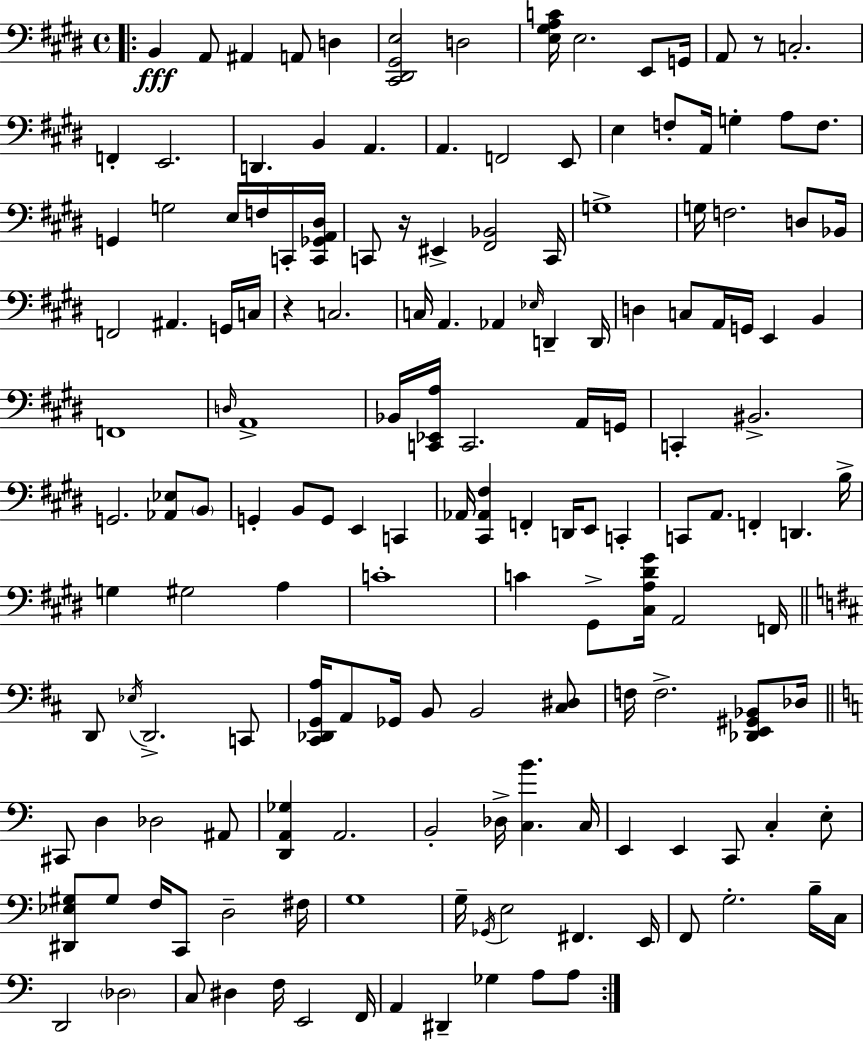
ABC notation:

X:1
T:
M:C
L:1/8
K:E clef=bass
|: !fff!B,,2 A,, ^A,,2 =A,, =D,2 | [C,,D,,G,,E,]4 =D,4 | [E,G,A,=C]/2 E,6 E,, =G,,/2 | A,, z .=C,6 |
.=F,,2 E,,6 | =D,,3 B,,2 A,,3 | A,,3 =F,,4 E,, | E,2 .=F, A,,/2 .=G,2 A, =F,3/2 |
=G,,2 =G,4 E,/2 =F,/2 .=C,,/2 [=C,,_G,,A,,D,]/2 | =C,, z/2 !accent!^E,,2 [F,,_B,,]4 =C,,/2 | !accent!=G,8 | =G,/2 =F,6 =D, _B,,/2 |
=F,,4 ^A,,3 =G,,/2 =C,/2 | z2 =C,6 | =C,/2 A,,3 _A,,2 {_E,/2} !tenuto!=D,,2 =D,,/2 | =D,2 =C, A,,/2 =G,,/2 E,,2 B,,2 |
=F,,8 | {=D,/2} !accent!A,,8 | _B,,/2 [=C,,_E,,A,]/2 =C,,6 A,,/2 =G,,/2 | .=C,,2 !accent!^B,,6 |
=G,,6 [_A,,_E,] B,, | .=G,,2 B,, =G,, E,,2 =C,,2 | _A,,/2 [C,,_A,,F,]2 .=F,,2 =D,,/2 E,, .=C,,2 | =C,, A,,3/2 .=F,,2 =D,,3 !accent!B,/2 |
=G,2 ^G,4 A,2 | .=C8 | =C2 !accent!G,, [^C,A,DG]/2 A,,4 =F,,/2 ||
K:Bm clef=bass
D,, {/_E,/2} !accent!D,,6 =C,, | [C,,_D,,G,,A,]/2 A,, _G,,/2 B,, B,,4 [C,^D,] | =F,/2 !accent!=F,6 [_D,,E,,^G,,_B,,] _D,/2 ||
K:C clef=bass
^C,, D,2 _D,4 ^A,, | [D,,A,,_G,]2 A,,6 | .B,,4 !accent!_D,/2 [C,B]3 C,/2 | E,,2 E,,2 C,, .C,2 .E, |
[^D,,_E,^G,] ^G, F,/2 C,, !tenuto!=D,4 ^F,/2 | G,8 | !tenuto!G,/2 {/_G,,/2} E,4 ^F,,3 E,,/2 | F,, .G,6 !tenuto!B,/2 C,/2 |
D,,4 _D,4 | C, ^D,2 F,/2 E,,4 F,,/2 | A,,2 !tenuto!^D,,2 _G,2 A, A, :|